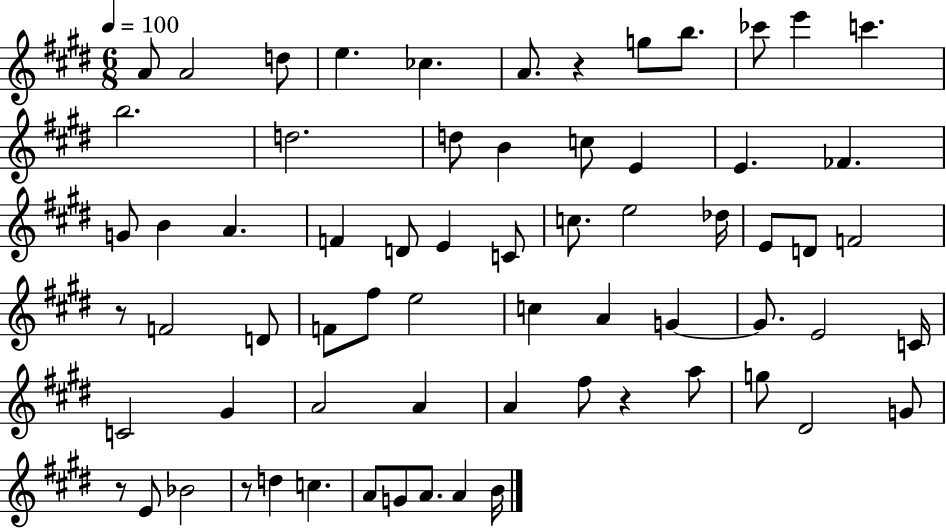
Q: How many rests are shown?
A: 5